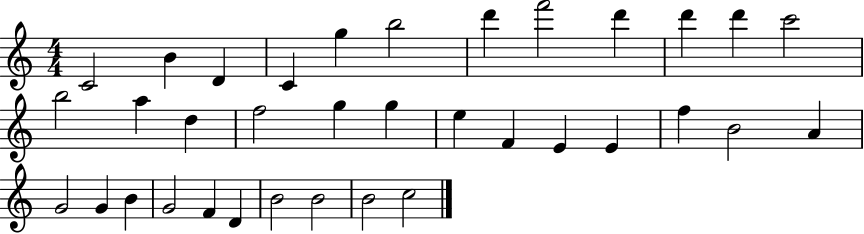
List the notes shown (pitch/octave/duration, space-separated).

C4/h B4/q D4/q C4/q G5/q B5/h D6/q F6/h D6/q D6/q D6/q C6/h B5/h A5/q D5/q F5/h G5/q G5/q E5/q F4/q E4/q E4/q F5/q B4/h A4/q G4/h G4/q B4/q G4/h F4/q D4/q B4/h B4/h B4/h C5/h